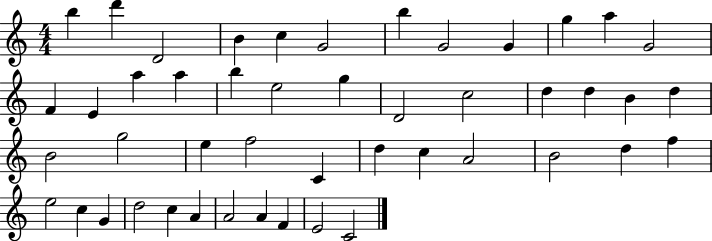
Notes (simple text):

B5/q D6/q D4/h B4/q C5/q G4/h B5/q G4/h G4/q G5/q A5/q G4/h F4/q E4/q A5/q A5/q B5/q E5/h G5/q D4/h C5/h D5/q D5/q B4/q D5/q B4/h G5/h E5/q F5/h C4/q D5/q C5/q A4/h B4/h D5/q F5/q E5/h C5/q G4/q D5/h C5/q A4/q A4/h A4/q F4/q E4/h C4/h